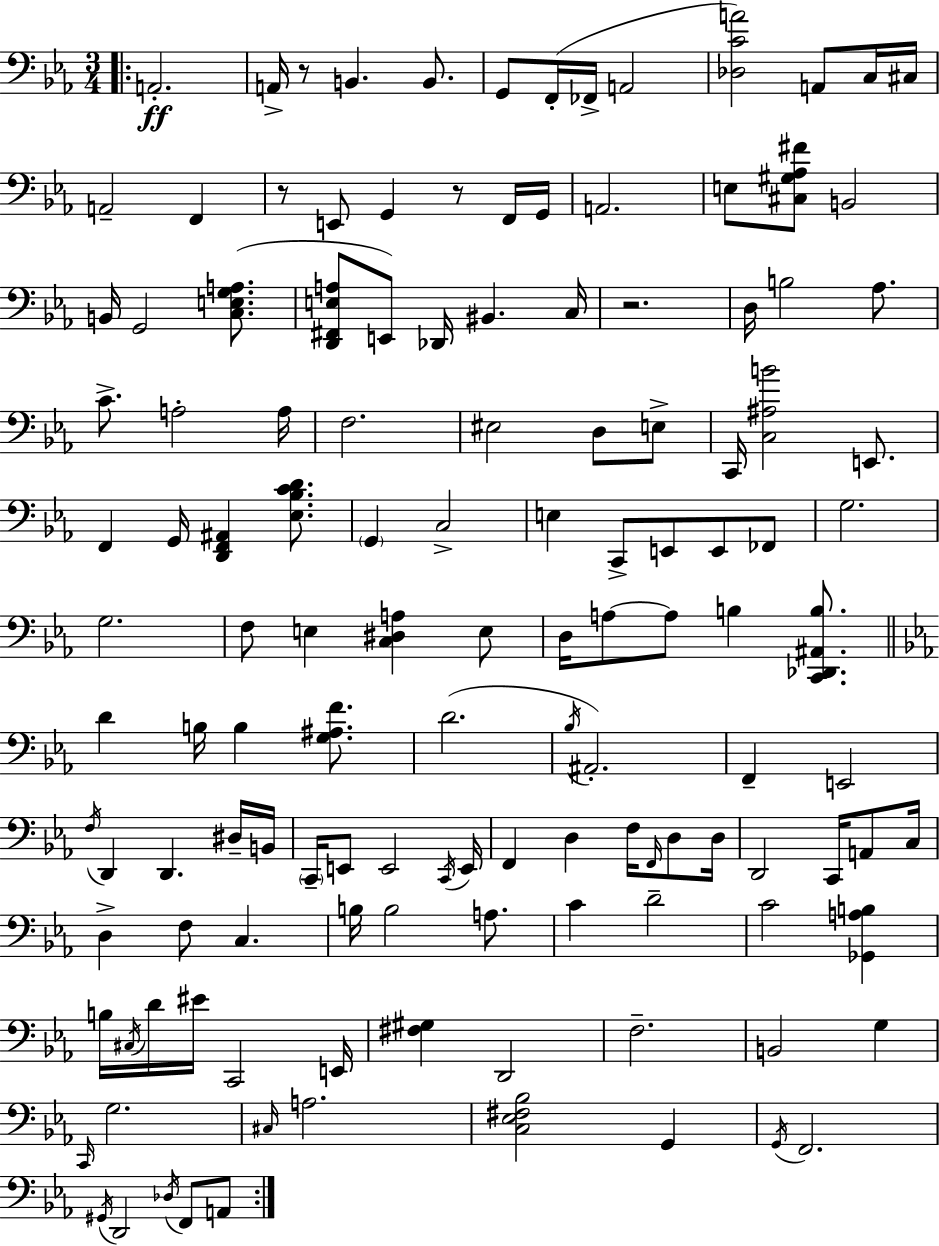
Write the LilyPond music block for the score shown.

{
  \clef bass
  \numericTimeSignature
  \time 3/4
  \key ees \major
  \repeat volta 2 { \bar ".|:" a,2.-.\ff | a,16-> r8 b,4. b,8. | g,8 f,16-.( fes,16-> a,2 | <des c' a'>2) a,8 c16 cis16 | \break a,2-- f,4 | r8 e,8 g,4 r8 f,16 g,16 | a,2. | e8 <cis gis aes fis'>8 b,2 | \break b,16 g,2 <c e g a>8.( | <d, fis, e a>8 e,8) des,16 bis,4. c16 | r2. | d16 b2 aes8. | \break c'8.-> a2-. a16 | f2. | eis2 d8 e8-> | c,16 <c ais b'>2 e,8. | \break f,4 g,16 <d, f, ais,>4 <ees bes c' d'>8. | \parenthesize g,4 c2-> | e4 c,8-> e,8 e,8 fes,8 | g2. | \break g2. | f8 e4 <c dis a>4 e8 | d16 a8~ a8 b4 <c, des, ais, b>8. | \bar "||" \break \key c \minor d'4 b16 b4 <g ais f'>8. | d'2.( | \acciaccatura { bes16 } ais,2.-.) | f,4-- e,2 | \break \acciaccatura { f16 } d,4 d,4. dis16-- b,16 | \parenthesize c,16-- e,8 e,2 \acciaccatura { c,16 } e,16 | f,4 d4 f16 \grace { f,16 } d8 d16 | d,2 c,16 a,8 c16 | \break d4-> f8 c4. | b16 b2 a8. | c'4 d'2-- | c'2 <ges, a b>4 | \break b16 \acciaccatura { cis16 } d'16 eis'16 c,2 e,16 | <fis gis>4 d,2 | f2.-- | b,2 g4 | \break \grace { c,16 } g2. | \grace { cis16 } a2. | <c ees fis bes>2 g,4 | \acciaccatura { g,16 } f,2. | \break \acciaccatura { gis,16 } d,2 \acciaccatura { des16 } f,8 a,8 | }
}